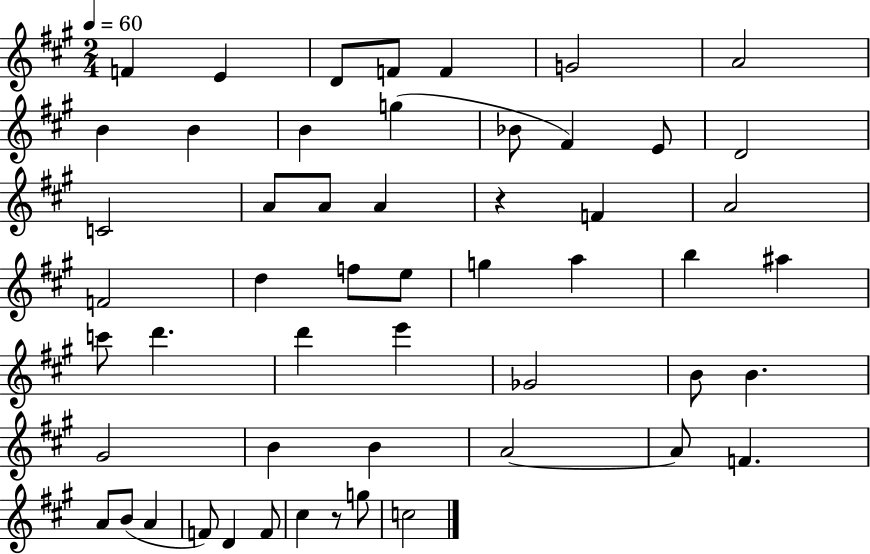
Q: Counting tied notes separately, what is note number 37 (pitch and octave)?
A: G#4